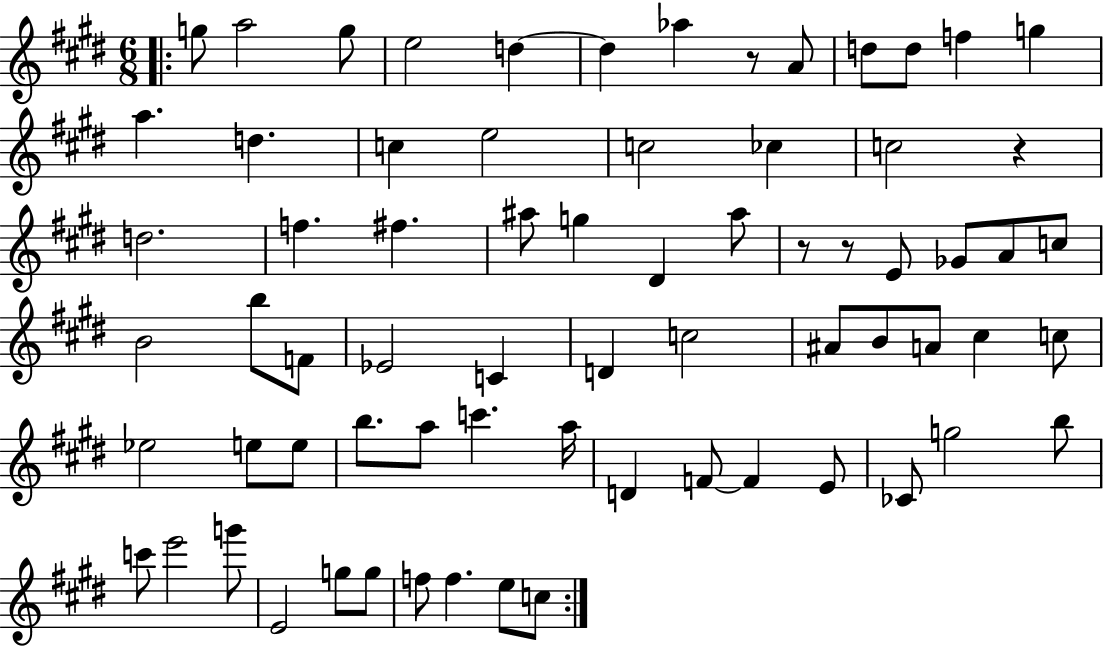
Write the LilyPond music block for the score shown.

{
  \clef treble
  \numericTimeSignature
  \time 6/8
  \key e \major
  \repeat volta 2 { \bar ".|:" g''8 a''2 g''8 | e''2 d''4~ | d''4 aes''4 r8 a'8 | d''8 d''8 f''4 g''4 | \break a''4. d''4. | c''4 e''2 | c''2 ces''4 | c''2 r4 | \break d''2. | f''4. fis''4. | ais''8 g''4 dis'4 ais''8 | r8 r8 e'8 ges'8 a'8 c''8 | \break b'2 b''8 f'8 | ees'2 c'4 | d'4 c''2 | ais'8 b'8 a'8 cis''4 c''8 | \break ees''2 e''8 e''8 | b''8. a''8 c'''4. a''16 | d'4 f'8~ f'4 e'8 | ces'8 g''2 b''8 | \break c'''8 e'''2 g'''8 | e'2 g''8 g''8 | f''8 f''4. e''8 c''8 | }
}